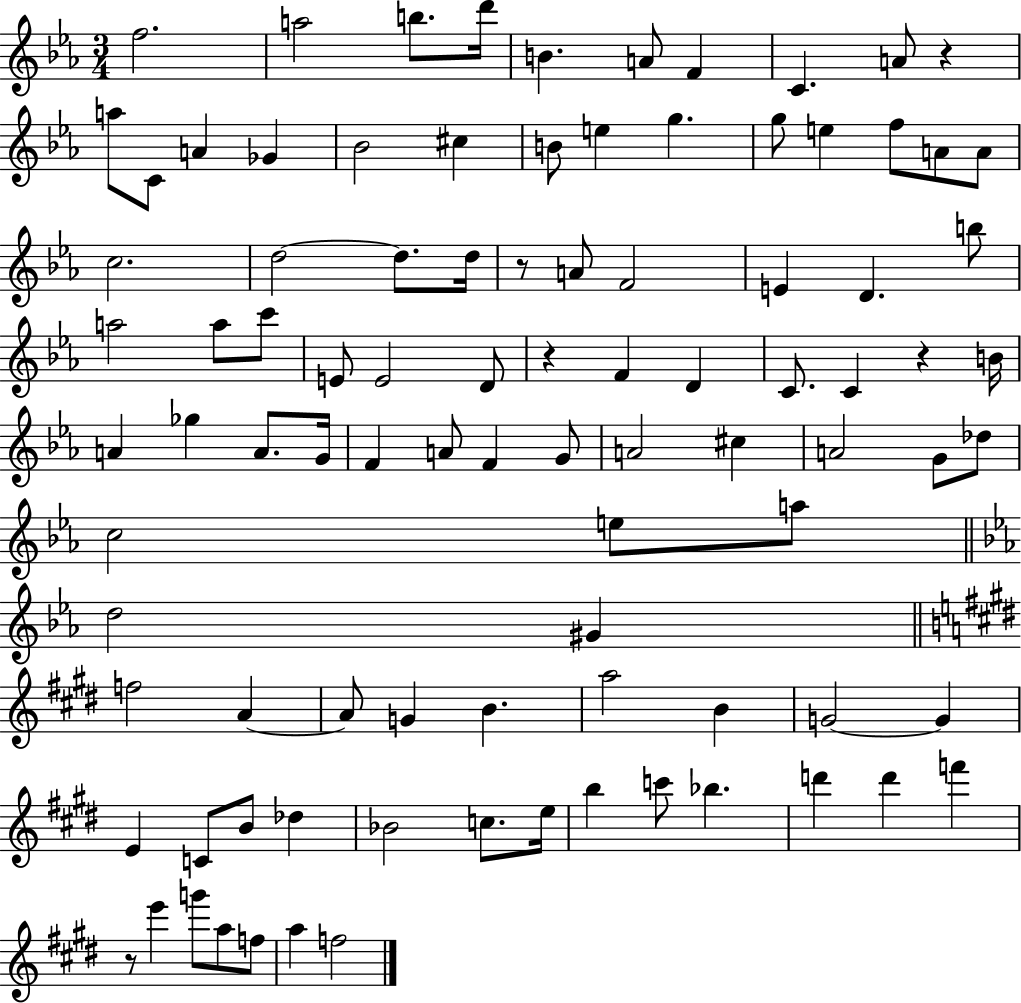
{
  \clef treble
  \numericTimeSignature
  \time 3/4
  \key ees \major
  f''2. | a''2 b''8. d'''16 | b'4. a'8 f'4 | c'4. a'8 r4 | \break a''8 c'8 a'4 ges'4 | bes'2 cis''4 | b'8 e''4 g''4. | g''8 e''4 f''8 a'8 a'8 | \break c''2. | d''2~ d''8. d''16 | r8 a'8 f'2 | e'4 d'4. b''8 | \break a''2 a''8 c'''8 | e'8 e'2 d'8 | r4 f'4 d'4 | c'8. c'4 r4 b'16 | \break a'4 ges''4 a'8. g'16 | f'4 a'8 f'4 g'8 | a'2 cis''4 | a'2 g'8 des''8 | \break c''2 e''8 a''8 | \bar "||" \break \key c \minor d''2 gis'4 | \bar "||" \break \key e \major f''2 a'4~ | a'8 g'4 b'4. | a''2 b'4 | g'2~ g'4 | \break e'4 c'8 b'8 des''4 | bes'2 c''8. e''16 | b''4 c'''8 bes''4. | d'''4 d'''4 f'''4 | \break r8 e'''4 g'''8 a''8 f''8 | a''4 f''2 | \bar "|."
}